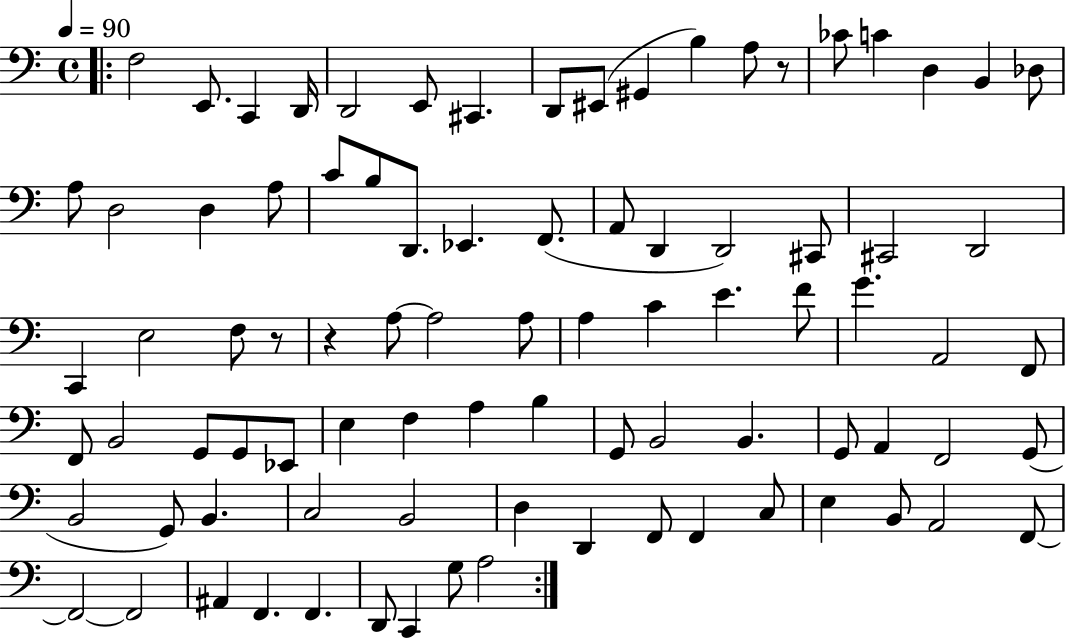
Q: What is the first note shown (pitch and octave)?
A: F3